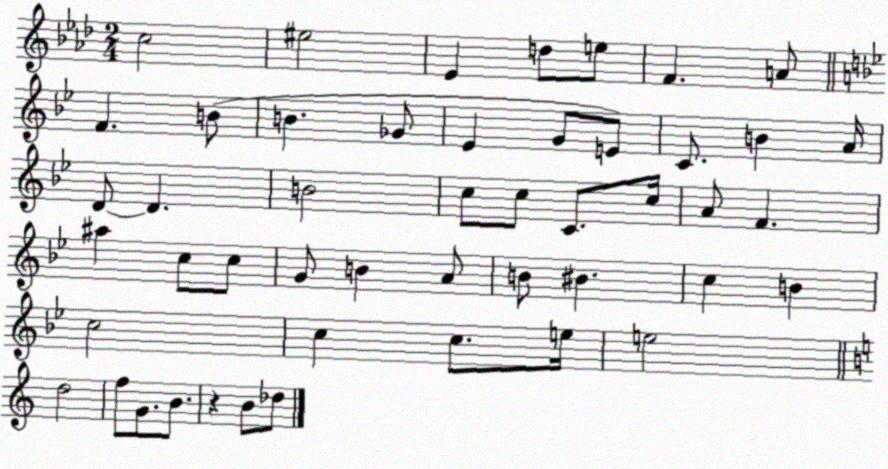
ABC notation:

X:1
T:
M:2/4
L:1/8
K:Ab
c4 | ^e4 | E2 =d =e | F3 =A ||
K:Bb
F3 (=B | =B3 _G | E2 G =E) | C3/2 =B2 A/2 |
D- D3 | =B4 | c c C3/2 c/2 | A F3 |
^a2 c c | G =B2 A | =B ^B3 | c2 =B2 |
c4 | c2 c3/2 =e/2 | =e4 ||
K:Am
d4 | f G3/2 B3/2 | z2 B _d |]